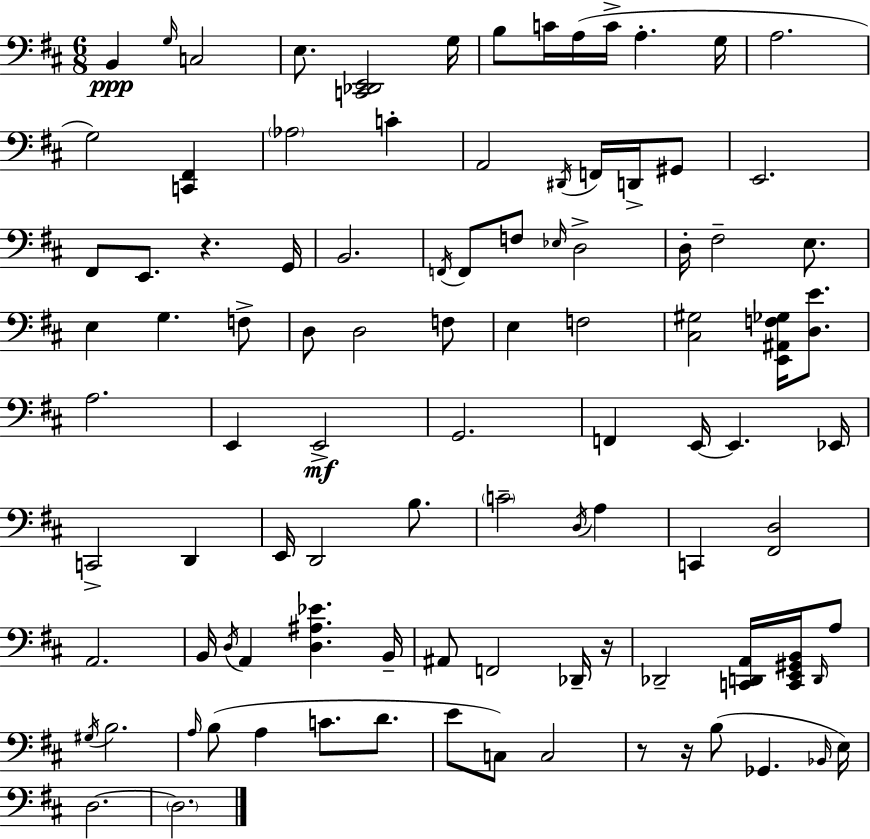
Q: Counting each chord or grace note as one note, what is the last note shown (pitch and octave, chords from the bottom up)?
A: D3